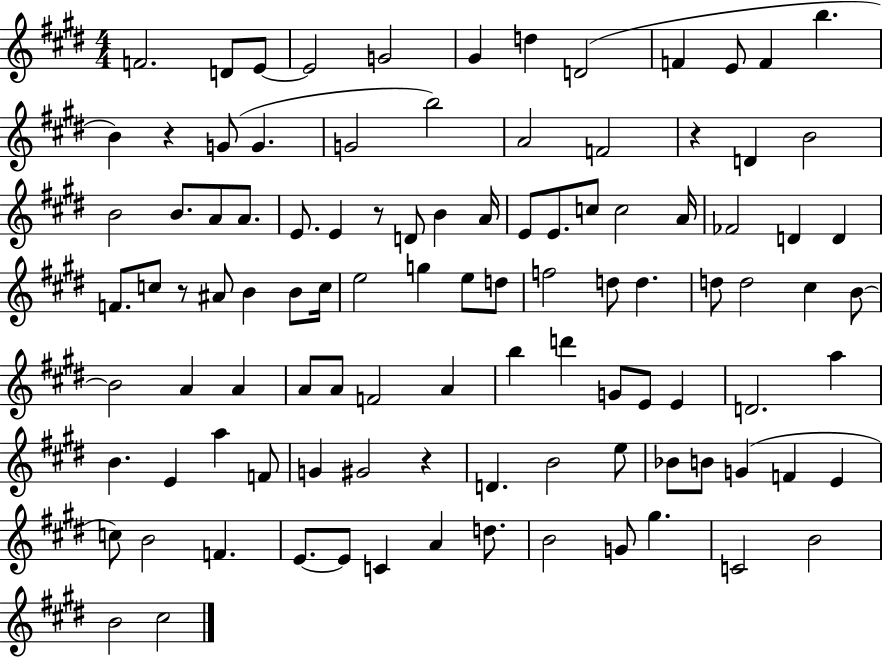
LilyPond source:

{
  \clef treble
  \numericTimeSignature
  \time 4/4
  \key e \major
  f'2. d'8 e'8~ | e'2 g'2 | gis'4 d''4 d'2( | f'4 e'8 f'4 b''4. | \break b'4) r4 g'8( g'4. | g'2 b''2) | a'2 f'2 | r4 d'4 b'2 | \break b'2 b'8. a'8 a'8. | e'8. e'4 r8 d'8 b'4 a'16 | e'8 e'8. c''8 c''2 a'16 | fes'2 d'4 d'4 | \break f'8. c''8 r8 ais'8 b'4 b'8 c''16 | e''2 g''4 e''8 d''8 | f''2 d''8 d''4. | d''8 d''2 cis''4 b'8~ | \break b'2 a'4 a'4 | a'8 a'8 f'2 a'4 | b''4 d'''4 g'8 e'8 e'4 | d'2. a''4 | \break b'4. e'4 a''4 f'8 | g'4 gis'2 r4 | d'4. b'2 e''8 | bes'8 b'8 g'4( f'4 e'4 | \break c''8) b'2 f'4. | e'8.~ e'8 c'4 a'4 d''8. | b'2 g'8 gis''4. | c'2 b'2 | \break b'2 cis''2 | \bar "|."
}